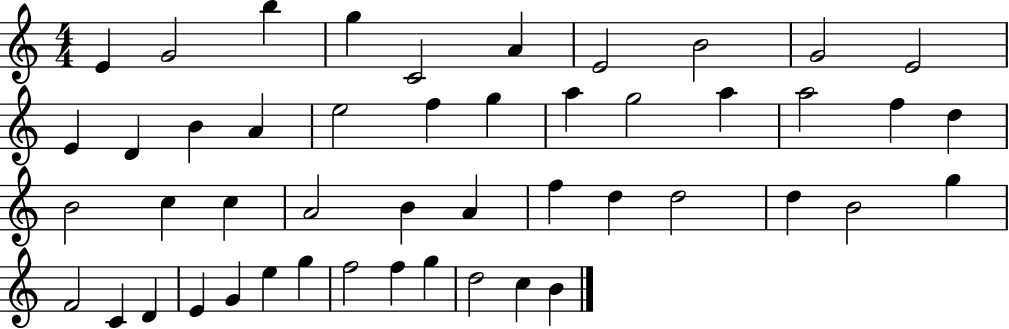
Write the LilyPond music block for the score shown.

{
  \clef treble
  \numericTimeSignature
  \time 4/4
  \key c \major
  e'4 g'2 b''4 | g''4 c'2 a'4 | e'2 b'2 | g'2 e'2 | \break e'4 d'4 b'4 a'4 | e''2 f''4 g''4 | a''4 g''2 a''4 | a''2 f''4 d''4 | \break b'2 c''4 c''4 | a'2 b'4 a'4 | f''4 d''4 d''2 | d''4 b'2 g''4 | \break f'2 c'4 d'4 | e'4 g'4 e''4 g''4 | f''2 f''4 g''4 | d''2 c''4 b'4 | \break \bar "|."
}